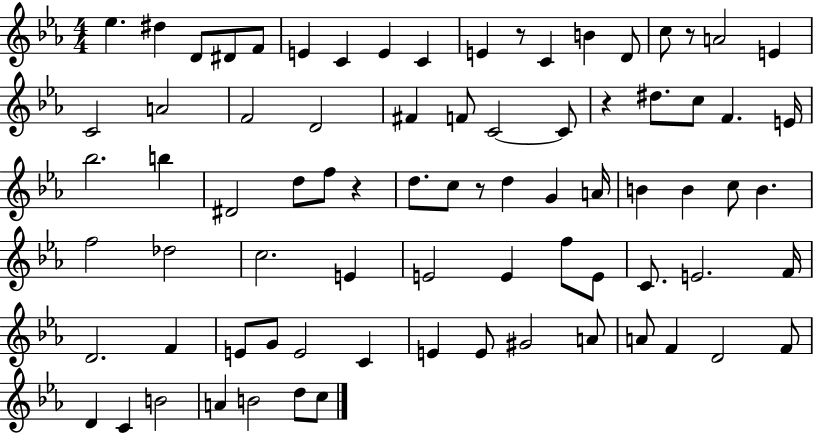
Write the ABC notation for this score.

X:1
T:
M:4/4
L:1/8
K:Eb
e3 ^d2 =D ^D F | =E2 C2 =E2 C2 | =E2 z C2 =B2 D | c z =A4 =E2 |
C4 =A4 | F4 D4 | ^F2 =F C4- C | z2 ^d3/2 c F3 =E/2 |
b6 =b2 | ^D4 =d f z2 | d3/2 c z d2 G2 =A/2 | =B2 =B2 c =B3 |
f4 _d4 | c6 =E2 | =E4 =E2 f =E | C3/2 =E6 F/2 |
D6 F2 | =E G =E4 C2 | =E2 =E ^G4 =A | =A F2 D4 F |
D2 C2 =B4 | =A2 =B4 d c |]